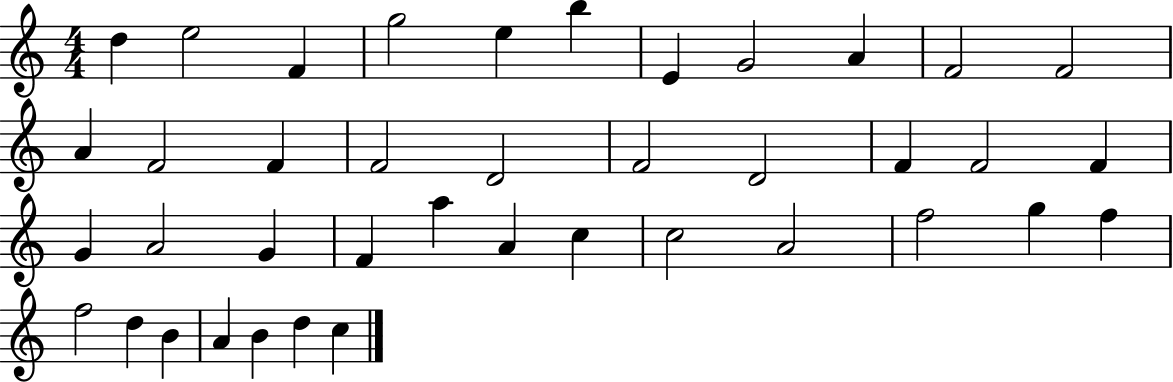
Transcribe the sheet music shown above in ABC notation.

X:1
T:
M:4/4
L:1/8
K:C
d2 e4 F2 | g4 e2 b2 | E2 G4 A2 | F4 F4 |
A2 F4 F2 | F4 D4 | F4 D4 | F2 F4 F2 |
G2 A4 G2 | F2 a2 A2 c2 | c4 A4 | f4 g2 f2 |
f4 d2 B2 | A2 B2 d2 c2 |]